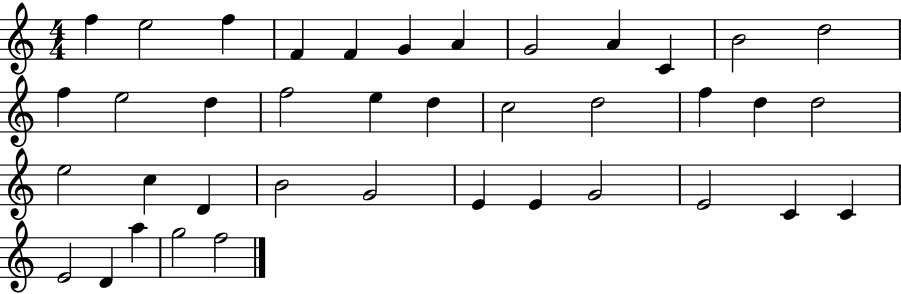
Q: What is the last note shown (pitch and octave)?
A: F5